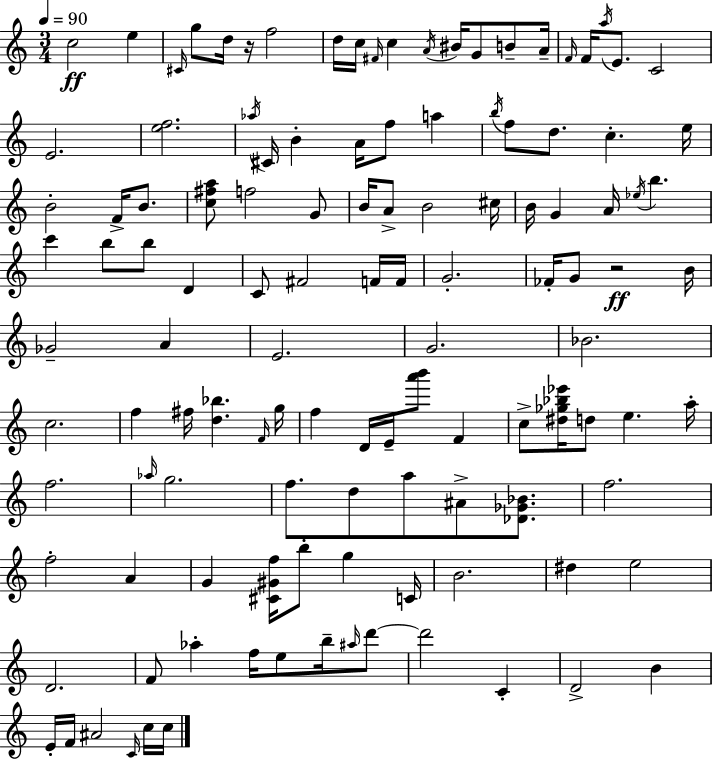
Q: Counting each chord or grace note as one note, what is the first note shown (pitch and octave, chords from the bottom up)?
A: C5